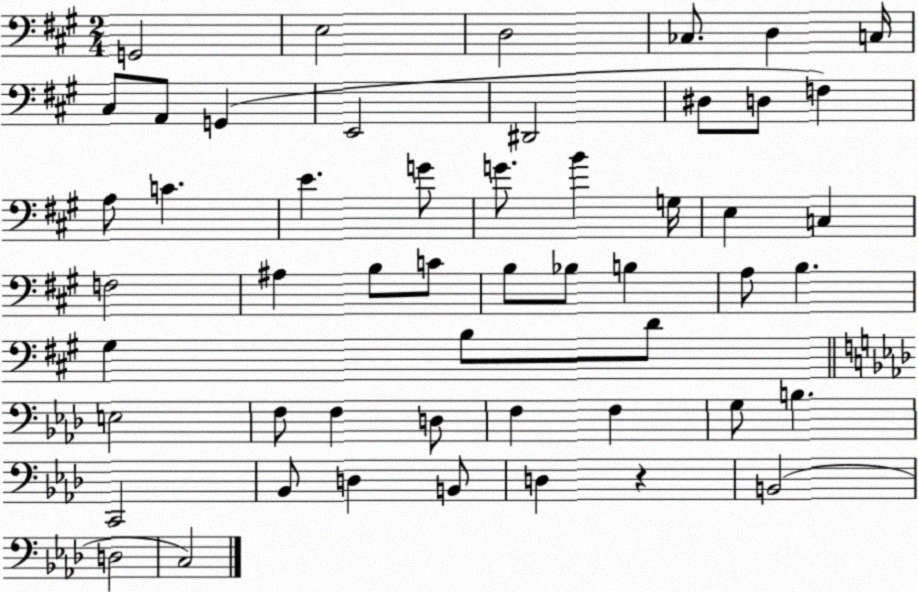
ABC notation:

X:1
T:
M:2/4
L:1/8
K:A clef=bass
=G,,4 | E,4 | D,4 | _C,3/2 D,2 =C,/2 |
C, A,, (=G,,2 | E,,4 | ^D,,4 | ^D, =D, =F,2) |
A, =C3 | E3 =G | =G3/2 B2 =G,/2 | E,2 =C,2 |
=F,4 | ^A,2 B, =C | B, _B, =B,2 | A, B,3 |
G,2 B, D ||
K:Ab clef=bass
=E,4 | F, F,2 =D, | F,2 F,2 | G, =B,3 |
C,,4 | B,, =D,2 =B,, | =D,2 z2 | (=B,,4 |
=D,4 | C,4) |]